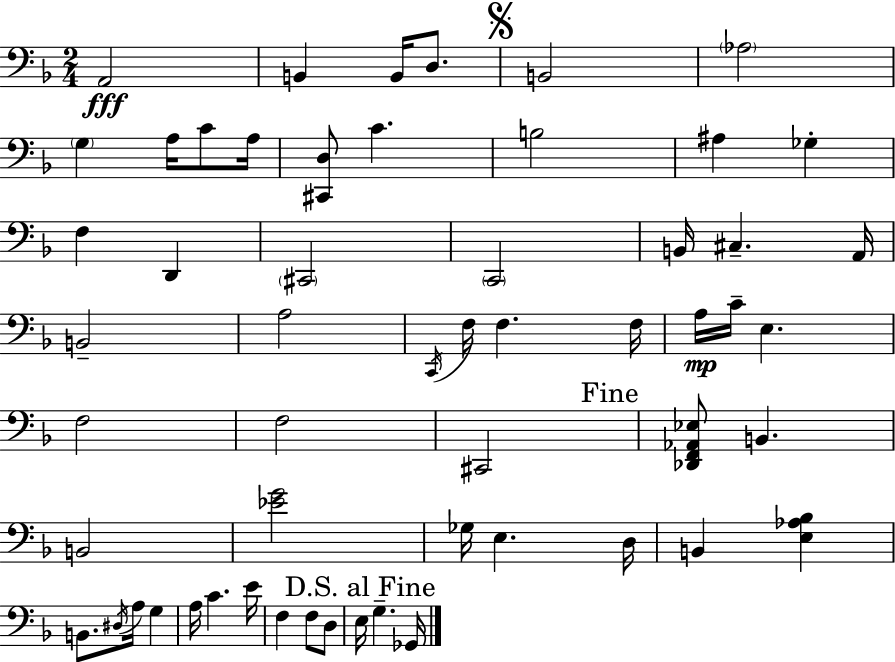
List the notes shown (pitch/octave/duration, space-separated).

A2/h B2/q B2/s D3/e. B2/h Ab3/h G3/q A3/s C4/e A3/s [C#2,D3]/e C4/q. B3/h A#3/q Gb3/q F3/q D2/q C#2/h C2/h B2/s C#3/q. A2/s B2/h A3/h {C2/s} F3/s F3/q. F3/s A3/s C4/s E3/q. F3/h F3/h C#2/h [Db2,F2,Ab2,Eb3]/e B2/q. B2/h [Eb4,G4]/h Gb3/s E3/q. D3/s B2/q [E3,Ab3,Bb3]/q B2/e. {D#3/s} A3/s G3/q A3/s C4/q. E4/s F3/q F3/e D3/e E3/s G3/q. Gb2/s